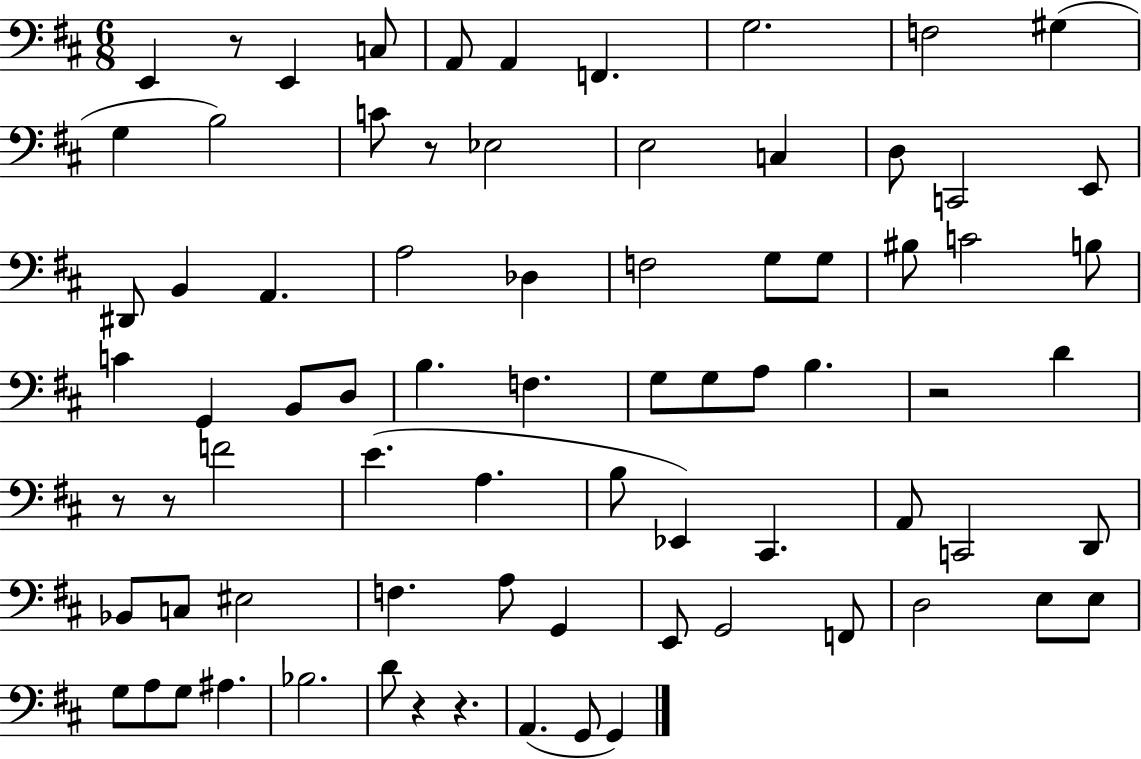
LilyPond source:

{
  \clef bass
  \numericTimeSignature
  \time 6/8
  \key d \major
  e,4 r8 e,4 c8 | a,8 a,4 f,4. | g2. | f2 gis4( | \break g4 b2) | c'8 r8 ees2 | e2 c4 | d8 c,2 e,8 | \break dis,8 b,4 a,4. | a2 des4 | f2 g8 g8 | bis8 c'2 b8 | \break c'4 g,4 b,8 d8 | b4. f4. | g8 g8 a8 b4. | r2 d'4 | \break r8 r8 f'2 | e'4.( a4. | b8 ees,4) cis,4. | a,8 c,2 d,8 | \break bes,8 c8 eis2 | f4. a8 g,4 | e,8 g,2 f,8 | d2 e8 e8 | \break g8 a8 g8 ais4. | bes2. | d'8 r4 r4. | a,4.( g,8 g,4) | \break \bar "|."
}